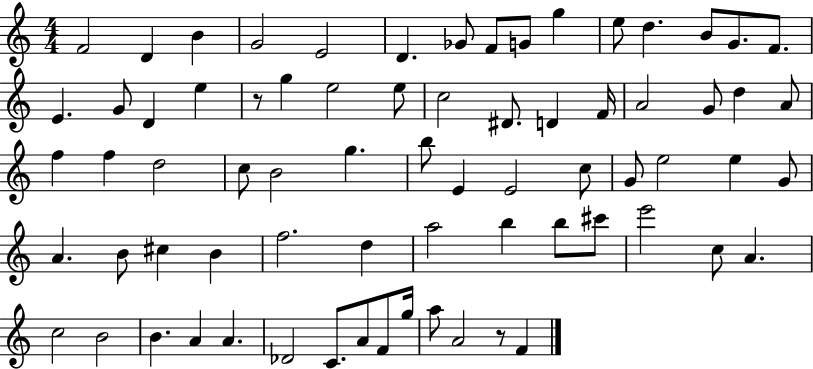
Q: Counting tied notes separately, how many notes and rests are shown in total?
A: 72